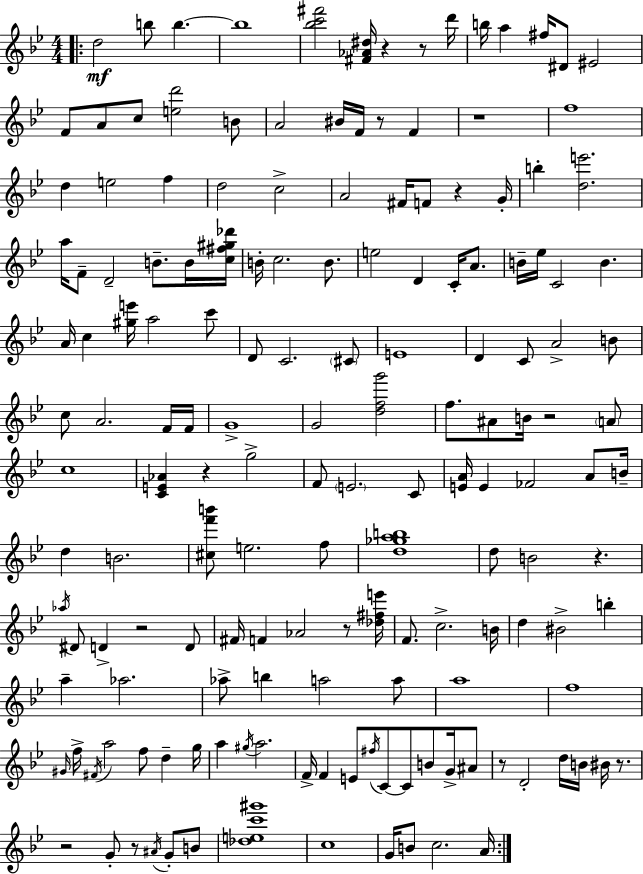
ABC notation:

X:1
T:
M:4/4
L:1/8
K:Bb
|: !mf!d4 =b =b3- | =b8 | [bc'^f']4 [^F_A^d]/2 z2 z =d'/2 | =b/2 a2 ^f/2 ^D ^E4 |
F A c [=ed']4 =B | A4 ^B/2 F/2 z F2 | z8 | f8 |
d2 =e4 f2 | d4 !accent!c4 | A4 ^F/2 =F z2 .G/2 | .=b2 [d=e']6 |
a/2 !tenuto!F !tenuto!D4 !tenuto!=B3/2 =B/2 [c^f^g_d']/2 | .=B/2 c6 =B3/2 | =e4 D2 .C/2 A3/2 | !tenuto!=B/2 e/2 C4 =B3 |
A/2 c2 [^g=e']/2 a4 c' | D C6 ^C | =E8 | D2 C !accent!A4 =B |
c A6 F/2 F/2 | !accent!G8 | G4 [dfg']4 | f3/2 ^A =B/2 z4 =A |
c8 | [C=E_A]2 z2 !accent!g4 | F =E6 C | [=EA]/2 =E2 _F4 A !tenuto!=B/2 |
d2 =B6 | [^cf'=b'] =e6 f | [d_ga=b]8 | d =B4 z3 |
{/_a/2} ^D !accent!=D2 z4 =D | ^F/2 =F2 _A4 z [_d^f=e']/2 | F3/2 !accent!c6 =B/2 | d2 !accent!^B4 .=b2 |
!tenuto!a2 _a6 | !accent!_a =b2 =a4 =a | a8 | f8 |
{^G/2} !accent!f/2 {/^F/2} a4 =f !tenuto!d2 =g/2 | a2 {/^g/2} a6 | !accent!F/2 F2 =E {/^f/2} C- C =B !accent!G/2 ^A | z .D4 d/2 =B/2 ^B/2 z3/2 |
z4 .G z {/^A/2} .G =B | [_d=ec'^g']8 | c8 | G/2 =B c6 A/2 :|